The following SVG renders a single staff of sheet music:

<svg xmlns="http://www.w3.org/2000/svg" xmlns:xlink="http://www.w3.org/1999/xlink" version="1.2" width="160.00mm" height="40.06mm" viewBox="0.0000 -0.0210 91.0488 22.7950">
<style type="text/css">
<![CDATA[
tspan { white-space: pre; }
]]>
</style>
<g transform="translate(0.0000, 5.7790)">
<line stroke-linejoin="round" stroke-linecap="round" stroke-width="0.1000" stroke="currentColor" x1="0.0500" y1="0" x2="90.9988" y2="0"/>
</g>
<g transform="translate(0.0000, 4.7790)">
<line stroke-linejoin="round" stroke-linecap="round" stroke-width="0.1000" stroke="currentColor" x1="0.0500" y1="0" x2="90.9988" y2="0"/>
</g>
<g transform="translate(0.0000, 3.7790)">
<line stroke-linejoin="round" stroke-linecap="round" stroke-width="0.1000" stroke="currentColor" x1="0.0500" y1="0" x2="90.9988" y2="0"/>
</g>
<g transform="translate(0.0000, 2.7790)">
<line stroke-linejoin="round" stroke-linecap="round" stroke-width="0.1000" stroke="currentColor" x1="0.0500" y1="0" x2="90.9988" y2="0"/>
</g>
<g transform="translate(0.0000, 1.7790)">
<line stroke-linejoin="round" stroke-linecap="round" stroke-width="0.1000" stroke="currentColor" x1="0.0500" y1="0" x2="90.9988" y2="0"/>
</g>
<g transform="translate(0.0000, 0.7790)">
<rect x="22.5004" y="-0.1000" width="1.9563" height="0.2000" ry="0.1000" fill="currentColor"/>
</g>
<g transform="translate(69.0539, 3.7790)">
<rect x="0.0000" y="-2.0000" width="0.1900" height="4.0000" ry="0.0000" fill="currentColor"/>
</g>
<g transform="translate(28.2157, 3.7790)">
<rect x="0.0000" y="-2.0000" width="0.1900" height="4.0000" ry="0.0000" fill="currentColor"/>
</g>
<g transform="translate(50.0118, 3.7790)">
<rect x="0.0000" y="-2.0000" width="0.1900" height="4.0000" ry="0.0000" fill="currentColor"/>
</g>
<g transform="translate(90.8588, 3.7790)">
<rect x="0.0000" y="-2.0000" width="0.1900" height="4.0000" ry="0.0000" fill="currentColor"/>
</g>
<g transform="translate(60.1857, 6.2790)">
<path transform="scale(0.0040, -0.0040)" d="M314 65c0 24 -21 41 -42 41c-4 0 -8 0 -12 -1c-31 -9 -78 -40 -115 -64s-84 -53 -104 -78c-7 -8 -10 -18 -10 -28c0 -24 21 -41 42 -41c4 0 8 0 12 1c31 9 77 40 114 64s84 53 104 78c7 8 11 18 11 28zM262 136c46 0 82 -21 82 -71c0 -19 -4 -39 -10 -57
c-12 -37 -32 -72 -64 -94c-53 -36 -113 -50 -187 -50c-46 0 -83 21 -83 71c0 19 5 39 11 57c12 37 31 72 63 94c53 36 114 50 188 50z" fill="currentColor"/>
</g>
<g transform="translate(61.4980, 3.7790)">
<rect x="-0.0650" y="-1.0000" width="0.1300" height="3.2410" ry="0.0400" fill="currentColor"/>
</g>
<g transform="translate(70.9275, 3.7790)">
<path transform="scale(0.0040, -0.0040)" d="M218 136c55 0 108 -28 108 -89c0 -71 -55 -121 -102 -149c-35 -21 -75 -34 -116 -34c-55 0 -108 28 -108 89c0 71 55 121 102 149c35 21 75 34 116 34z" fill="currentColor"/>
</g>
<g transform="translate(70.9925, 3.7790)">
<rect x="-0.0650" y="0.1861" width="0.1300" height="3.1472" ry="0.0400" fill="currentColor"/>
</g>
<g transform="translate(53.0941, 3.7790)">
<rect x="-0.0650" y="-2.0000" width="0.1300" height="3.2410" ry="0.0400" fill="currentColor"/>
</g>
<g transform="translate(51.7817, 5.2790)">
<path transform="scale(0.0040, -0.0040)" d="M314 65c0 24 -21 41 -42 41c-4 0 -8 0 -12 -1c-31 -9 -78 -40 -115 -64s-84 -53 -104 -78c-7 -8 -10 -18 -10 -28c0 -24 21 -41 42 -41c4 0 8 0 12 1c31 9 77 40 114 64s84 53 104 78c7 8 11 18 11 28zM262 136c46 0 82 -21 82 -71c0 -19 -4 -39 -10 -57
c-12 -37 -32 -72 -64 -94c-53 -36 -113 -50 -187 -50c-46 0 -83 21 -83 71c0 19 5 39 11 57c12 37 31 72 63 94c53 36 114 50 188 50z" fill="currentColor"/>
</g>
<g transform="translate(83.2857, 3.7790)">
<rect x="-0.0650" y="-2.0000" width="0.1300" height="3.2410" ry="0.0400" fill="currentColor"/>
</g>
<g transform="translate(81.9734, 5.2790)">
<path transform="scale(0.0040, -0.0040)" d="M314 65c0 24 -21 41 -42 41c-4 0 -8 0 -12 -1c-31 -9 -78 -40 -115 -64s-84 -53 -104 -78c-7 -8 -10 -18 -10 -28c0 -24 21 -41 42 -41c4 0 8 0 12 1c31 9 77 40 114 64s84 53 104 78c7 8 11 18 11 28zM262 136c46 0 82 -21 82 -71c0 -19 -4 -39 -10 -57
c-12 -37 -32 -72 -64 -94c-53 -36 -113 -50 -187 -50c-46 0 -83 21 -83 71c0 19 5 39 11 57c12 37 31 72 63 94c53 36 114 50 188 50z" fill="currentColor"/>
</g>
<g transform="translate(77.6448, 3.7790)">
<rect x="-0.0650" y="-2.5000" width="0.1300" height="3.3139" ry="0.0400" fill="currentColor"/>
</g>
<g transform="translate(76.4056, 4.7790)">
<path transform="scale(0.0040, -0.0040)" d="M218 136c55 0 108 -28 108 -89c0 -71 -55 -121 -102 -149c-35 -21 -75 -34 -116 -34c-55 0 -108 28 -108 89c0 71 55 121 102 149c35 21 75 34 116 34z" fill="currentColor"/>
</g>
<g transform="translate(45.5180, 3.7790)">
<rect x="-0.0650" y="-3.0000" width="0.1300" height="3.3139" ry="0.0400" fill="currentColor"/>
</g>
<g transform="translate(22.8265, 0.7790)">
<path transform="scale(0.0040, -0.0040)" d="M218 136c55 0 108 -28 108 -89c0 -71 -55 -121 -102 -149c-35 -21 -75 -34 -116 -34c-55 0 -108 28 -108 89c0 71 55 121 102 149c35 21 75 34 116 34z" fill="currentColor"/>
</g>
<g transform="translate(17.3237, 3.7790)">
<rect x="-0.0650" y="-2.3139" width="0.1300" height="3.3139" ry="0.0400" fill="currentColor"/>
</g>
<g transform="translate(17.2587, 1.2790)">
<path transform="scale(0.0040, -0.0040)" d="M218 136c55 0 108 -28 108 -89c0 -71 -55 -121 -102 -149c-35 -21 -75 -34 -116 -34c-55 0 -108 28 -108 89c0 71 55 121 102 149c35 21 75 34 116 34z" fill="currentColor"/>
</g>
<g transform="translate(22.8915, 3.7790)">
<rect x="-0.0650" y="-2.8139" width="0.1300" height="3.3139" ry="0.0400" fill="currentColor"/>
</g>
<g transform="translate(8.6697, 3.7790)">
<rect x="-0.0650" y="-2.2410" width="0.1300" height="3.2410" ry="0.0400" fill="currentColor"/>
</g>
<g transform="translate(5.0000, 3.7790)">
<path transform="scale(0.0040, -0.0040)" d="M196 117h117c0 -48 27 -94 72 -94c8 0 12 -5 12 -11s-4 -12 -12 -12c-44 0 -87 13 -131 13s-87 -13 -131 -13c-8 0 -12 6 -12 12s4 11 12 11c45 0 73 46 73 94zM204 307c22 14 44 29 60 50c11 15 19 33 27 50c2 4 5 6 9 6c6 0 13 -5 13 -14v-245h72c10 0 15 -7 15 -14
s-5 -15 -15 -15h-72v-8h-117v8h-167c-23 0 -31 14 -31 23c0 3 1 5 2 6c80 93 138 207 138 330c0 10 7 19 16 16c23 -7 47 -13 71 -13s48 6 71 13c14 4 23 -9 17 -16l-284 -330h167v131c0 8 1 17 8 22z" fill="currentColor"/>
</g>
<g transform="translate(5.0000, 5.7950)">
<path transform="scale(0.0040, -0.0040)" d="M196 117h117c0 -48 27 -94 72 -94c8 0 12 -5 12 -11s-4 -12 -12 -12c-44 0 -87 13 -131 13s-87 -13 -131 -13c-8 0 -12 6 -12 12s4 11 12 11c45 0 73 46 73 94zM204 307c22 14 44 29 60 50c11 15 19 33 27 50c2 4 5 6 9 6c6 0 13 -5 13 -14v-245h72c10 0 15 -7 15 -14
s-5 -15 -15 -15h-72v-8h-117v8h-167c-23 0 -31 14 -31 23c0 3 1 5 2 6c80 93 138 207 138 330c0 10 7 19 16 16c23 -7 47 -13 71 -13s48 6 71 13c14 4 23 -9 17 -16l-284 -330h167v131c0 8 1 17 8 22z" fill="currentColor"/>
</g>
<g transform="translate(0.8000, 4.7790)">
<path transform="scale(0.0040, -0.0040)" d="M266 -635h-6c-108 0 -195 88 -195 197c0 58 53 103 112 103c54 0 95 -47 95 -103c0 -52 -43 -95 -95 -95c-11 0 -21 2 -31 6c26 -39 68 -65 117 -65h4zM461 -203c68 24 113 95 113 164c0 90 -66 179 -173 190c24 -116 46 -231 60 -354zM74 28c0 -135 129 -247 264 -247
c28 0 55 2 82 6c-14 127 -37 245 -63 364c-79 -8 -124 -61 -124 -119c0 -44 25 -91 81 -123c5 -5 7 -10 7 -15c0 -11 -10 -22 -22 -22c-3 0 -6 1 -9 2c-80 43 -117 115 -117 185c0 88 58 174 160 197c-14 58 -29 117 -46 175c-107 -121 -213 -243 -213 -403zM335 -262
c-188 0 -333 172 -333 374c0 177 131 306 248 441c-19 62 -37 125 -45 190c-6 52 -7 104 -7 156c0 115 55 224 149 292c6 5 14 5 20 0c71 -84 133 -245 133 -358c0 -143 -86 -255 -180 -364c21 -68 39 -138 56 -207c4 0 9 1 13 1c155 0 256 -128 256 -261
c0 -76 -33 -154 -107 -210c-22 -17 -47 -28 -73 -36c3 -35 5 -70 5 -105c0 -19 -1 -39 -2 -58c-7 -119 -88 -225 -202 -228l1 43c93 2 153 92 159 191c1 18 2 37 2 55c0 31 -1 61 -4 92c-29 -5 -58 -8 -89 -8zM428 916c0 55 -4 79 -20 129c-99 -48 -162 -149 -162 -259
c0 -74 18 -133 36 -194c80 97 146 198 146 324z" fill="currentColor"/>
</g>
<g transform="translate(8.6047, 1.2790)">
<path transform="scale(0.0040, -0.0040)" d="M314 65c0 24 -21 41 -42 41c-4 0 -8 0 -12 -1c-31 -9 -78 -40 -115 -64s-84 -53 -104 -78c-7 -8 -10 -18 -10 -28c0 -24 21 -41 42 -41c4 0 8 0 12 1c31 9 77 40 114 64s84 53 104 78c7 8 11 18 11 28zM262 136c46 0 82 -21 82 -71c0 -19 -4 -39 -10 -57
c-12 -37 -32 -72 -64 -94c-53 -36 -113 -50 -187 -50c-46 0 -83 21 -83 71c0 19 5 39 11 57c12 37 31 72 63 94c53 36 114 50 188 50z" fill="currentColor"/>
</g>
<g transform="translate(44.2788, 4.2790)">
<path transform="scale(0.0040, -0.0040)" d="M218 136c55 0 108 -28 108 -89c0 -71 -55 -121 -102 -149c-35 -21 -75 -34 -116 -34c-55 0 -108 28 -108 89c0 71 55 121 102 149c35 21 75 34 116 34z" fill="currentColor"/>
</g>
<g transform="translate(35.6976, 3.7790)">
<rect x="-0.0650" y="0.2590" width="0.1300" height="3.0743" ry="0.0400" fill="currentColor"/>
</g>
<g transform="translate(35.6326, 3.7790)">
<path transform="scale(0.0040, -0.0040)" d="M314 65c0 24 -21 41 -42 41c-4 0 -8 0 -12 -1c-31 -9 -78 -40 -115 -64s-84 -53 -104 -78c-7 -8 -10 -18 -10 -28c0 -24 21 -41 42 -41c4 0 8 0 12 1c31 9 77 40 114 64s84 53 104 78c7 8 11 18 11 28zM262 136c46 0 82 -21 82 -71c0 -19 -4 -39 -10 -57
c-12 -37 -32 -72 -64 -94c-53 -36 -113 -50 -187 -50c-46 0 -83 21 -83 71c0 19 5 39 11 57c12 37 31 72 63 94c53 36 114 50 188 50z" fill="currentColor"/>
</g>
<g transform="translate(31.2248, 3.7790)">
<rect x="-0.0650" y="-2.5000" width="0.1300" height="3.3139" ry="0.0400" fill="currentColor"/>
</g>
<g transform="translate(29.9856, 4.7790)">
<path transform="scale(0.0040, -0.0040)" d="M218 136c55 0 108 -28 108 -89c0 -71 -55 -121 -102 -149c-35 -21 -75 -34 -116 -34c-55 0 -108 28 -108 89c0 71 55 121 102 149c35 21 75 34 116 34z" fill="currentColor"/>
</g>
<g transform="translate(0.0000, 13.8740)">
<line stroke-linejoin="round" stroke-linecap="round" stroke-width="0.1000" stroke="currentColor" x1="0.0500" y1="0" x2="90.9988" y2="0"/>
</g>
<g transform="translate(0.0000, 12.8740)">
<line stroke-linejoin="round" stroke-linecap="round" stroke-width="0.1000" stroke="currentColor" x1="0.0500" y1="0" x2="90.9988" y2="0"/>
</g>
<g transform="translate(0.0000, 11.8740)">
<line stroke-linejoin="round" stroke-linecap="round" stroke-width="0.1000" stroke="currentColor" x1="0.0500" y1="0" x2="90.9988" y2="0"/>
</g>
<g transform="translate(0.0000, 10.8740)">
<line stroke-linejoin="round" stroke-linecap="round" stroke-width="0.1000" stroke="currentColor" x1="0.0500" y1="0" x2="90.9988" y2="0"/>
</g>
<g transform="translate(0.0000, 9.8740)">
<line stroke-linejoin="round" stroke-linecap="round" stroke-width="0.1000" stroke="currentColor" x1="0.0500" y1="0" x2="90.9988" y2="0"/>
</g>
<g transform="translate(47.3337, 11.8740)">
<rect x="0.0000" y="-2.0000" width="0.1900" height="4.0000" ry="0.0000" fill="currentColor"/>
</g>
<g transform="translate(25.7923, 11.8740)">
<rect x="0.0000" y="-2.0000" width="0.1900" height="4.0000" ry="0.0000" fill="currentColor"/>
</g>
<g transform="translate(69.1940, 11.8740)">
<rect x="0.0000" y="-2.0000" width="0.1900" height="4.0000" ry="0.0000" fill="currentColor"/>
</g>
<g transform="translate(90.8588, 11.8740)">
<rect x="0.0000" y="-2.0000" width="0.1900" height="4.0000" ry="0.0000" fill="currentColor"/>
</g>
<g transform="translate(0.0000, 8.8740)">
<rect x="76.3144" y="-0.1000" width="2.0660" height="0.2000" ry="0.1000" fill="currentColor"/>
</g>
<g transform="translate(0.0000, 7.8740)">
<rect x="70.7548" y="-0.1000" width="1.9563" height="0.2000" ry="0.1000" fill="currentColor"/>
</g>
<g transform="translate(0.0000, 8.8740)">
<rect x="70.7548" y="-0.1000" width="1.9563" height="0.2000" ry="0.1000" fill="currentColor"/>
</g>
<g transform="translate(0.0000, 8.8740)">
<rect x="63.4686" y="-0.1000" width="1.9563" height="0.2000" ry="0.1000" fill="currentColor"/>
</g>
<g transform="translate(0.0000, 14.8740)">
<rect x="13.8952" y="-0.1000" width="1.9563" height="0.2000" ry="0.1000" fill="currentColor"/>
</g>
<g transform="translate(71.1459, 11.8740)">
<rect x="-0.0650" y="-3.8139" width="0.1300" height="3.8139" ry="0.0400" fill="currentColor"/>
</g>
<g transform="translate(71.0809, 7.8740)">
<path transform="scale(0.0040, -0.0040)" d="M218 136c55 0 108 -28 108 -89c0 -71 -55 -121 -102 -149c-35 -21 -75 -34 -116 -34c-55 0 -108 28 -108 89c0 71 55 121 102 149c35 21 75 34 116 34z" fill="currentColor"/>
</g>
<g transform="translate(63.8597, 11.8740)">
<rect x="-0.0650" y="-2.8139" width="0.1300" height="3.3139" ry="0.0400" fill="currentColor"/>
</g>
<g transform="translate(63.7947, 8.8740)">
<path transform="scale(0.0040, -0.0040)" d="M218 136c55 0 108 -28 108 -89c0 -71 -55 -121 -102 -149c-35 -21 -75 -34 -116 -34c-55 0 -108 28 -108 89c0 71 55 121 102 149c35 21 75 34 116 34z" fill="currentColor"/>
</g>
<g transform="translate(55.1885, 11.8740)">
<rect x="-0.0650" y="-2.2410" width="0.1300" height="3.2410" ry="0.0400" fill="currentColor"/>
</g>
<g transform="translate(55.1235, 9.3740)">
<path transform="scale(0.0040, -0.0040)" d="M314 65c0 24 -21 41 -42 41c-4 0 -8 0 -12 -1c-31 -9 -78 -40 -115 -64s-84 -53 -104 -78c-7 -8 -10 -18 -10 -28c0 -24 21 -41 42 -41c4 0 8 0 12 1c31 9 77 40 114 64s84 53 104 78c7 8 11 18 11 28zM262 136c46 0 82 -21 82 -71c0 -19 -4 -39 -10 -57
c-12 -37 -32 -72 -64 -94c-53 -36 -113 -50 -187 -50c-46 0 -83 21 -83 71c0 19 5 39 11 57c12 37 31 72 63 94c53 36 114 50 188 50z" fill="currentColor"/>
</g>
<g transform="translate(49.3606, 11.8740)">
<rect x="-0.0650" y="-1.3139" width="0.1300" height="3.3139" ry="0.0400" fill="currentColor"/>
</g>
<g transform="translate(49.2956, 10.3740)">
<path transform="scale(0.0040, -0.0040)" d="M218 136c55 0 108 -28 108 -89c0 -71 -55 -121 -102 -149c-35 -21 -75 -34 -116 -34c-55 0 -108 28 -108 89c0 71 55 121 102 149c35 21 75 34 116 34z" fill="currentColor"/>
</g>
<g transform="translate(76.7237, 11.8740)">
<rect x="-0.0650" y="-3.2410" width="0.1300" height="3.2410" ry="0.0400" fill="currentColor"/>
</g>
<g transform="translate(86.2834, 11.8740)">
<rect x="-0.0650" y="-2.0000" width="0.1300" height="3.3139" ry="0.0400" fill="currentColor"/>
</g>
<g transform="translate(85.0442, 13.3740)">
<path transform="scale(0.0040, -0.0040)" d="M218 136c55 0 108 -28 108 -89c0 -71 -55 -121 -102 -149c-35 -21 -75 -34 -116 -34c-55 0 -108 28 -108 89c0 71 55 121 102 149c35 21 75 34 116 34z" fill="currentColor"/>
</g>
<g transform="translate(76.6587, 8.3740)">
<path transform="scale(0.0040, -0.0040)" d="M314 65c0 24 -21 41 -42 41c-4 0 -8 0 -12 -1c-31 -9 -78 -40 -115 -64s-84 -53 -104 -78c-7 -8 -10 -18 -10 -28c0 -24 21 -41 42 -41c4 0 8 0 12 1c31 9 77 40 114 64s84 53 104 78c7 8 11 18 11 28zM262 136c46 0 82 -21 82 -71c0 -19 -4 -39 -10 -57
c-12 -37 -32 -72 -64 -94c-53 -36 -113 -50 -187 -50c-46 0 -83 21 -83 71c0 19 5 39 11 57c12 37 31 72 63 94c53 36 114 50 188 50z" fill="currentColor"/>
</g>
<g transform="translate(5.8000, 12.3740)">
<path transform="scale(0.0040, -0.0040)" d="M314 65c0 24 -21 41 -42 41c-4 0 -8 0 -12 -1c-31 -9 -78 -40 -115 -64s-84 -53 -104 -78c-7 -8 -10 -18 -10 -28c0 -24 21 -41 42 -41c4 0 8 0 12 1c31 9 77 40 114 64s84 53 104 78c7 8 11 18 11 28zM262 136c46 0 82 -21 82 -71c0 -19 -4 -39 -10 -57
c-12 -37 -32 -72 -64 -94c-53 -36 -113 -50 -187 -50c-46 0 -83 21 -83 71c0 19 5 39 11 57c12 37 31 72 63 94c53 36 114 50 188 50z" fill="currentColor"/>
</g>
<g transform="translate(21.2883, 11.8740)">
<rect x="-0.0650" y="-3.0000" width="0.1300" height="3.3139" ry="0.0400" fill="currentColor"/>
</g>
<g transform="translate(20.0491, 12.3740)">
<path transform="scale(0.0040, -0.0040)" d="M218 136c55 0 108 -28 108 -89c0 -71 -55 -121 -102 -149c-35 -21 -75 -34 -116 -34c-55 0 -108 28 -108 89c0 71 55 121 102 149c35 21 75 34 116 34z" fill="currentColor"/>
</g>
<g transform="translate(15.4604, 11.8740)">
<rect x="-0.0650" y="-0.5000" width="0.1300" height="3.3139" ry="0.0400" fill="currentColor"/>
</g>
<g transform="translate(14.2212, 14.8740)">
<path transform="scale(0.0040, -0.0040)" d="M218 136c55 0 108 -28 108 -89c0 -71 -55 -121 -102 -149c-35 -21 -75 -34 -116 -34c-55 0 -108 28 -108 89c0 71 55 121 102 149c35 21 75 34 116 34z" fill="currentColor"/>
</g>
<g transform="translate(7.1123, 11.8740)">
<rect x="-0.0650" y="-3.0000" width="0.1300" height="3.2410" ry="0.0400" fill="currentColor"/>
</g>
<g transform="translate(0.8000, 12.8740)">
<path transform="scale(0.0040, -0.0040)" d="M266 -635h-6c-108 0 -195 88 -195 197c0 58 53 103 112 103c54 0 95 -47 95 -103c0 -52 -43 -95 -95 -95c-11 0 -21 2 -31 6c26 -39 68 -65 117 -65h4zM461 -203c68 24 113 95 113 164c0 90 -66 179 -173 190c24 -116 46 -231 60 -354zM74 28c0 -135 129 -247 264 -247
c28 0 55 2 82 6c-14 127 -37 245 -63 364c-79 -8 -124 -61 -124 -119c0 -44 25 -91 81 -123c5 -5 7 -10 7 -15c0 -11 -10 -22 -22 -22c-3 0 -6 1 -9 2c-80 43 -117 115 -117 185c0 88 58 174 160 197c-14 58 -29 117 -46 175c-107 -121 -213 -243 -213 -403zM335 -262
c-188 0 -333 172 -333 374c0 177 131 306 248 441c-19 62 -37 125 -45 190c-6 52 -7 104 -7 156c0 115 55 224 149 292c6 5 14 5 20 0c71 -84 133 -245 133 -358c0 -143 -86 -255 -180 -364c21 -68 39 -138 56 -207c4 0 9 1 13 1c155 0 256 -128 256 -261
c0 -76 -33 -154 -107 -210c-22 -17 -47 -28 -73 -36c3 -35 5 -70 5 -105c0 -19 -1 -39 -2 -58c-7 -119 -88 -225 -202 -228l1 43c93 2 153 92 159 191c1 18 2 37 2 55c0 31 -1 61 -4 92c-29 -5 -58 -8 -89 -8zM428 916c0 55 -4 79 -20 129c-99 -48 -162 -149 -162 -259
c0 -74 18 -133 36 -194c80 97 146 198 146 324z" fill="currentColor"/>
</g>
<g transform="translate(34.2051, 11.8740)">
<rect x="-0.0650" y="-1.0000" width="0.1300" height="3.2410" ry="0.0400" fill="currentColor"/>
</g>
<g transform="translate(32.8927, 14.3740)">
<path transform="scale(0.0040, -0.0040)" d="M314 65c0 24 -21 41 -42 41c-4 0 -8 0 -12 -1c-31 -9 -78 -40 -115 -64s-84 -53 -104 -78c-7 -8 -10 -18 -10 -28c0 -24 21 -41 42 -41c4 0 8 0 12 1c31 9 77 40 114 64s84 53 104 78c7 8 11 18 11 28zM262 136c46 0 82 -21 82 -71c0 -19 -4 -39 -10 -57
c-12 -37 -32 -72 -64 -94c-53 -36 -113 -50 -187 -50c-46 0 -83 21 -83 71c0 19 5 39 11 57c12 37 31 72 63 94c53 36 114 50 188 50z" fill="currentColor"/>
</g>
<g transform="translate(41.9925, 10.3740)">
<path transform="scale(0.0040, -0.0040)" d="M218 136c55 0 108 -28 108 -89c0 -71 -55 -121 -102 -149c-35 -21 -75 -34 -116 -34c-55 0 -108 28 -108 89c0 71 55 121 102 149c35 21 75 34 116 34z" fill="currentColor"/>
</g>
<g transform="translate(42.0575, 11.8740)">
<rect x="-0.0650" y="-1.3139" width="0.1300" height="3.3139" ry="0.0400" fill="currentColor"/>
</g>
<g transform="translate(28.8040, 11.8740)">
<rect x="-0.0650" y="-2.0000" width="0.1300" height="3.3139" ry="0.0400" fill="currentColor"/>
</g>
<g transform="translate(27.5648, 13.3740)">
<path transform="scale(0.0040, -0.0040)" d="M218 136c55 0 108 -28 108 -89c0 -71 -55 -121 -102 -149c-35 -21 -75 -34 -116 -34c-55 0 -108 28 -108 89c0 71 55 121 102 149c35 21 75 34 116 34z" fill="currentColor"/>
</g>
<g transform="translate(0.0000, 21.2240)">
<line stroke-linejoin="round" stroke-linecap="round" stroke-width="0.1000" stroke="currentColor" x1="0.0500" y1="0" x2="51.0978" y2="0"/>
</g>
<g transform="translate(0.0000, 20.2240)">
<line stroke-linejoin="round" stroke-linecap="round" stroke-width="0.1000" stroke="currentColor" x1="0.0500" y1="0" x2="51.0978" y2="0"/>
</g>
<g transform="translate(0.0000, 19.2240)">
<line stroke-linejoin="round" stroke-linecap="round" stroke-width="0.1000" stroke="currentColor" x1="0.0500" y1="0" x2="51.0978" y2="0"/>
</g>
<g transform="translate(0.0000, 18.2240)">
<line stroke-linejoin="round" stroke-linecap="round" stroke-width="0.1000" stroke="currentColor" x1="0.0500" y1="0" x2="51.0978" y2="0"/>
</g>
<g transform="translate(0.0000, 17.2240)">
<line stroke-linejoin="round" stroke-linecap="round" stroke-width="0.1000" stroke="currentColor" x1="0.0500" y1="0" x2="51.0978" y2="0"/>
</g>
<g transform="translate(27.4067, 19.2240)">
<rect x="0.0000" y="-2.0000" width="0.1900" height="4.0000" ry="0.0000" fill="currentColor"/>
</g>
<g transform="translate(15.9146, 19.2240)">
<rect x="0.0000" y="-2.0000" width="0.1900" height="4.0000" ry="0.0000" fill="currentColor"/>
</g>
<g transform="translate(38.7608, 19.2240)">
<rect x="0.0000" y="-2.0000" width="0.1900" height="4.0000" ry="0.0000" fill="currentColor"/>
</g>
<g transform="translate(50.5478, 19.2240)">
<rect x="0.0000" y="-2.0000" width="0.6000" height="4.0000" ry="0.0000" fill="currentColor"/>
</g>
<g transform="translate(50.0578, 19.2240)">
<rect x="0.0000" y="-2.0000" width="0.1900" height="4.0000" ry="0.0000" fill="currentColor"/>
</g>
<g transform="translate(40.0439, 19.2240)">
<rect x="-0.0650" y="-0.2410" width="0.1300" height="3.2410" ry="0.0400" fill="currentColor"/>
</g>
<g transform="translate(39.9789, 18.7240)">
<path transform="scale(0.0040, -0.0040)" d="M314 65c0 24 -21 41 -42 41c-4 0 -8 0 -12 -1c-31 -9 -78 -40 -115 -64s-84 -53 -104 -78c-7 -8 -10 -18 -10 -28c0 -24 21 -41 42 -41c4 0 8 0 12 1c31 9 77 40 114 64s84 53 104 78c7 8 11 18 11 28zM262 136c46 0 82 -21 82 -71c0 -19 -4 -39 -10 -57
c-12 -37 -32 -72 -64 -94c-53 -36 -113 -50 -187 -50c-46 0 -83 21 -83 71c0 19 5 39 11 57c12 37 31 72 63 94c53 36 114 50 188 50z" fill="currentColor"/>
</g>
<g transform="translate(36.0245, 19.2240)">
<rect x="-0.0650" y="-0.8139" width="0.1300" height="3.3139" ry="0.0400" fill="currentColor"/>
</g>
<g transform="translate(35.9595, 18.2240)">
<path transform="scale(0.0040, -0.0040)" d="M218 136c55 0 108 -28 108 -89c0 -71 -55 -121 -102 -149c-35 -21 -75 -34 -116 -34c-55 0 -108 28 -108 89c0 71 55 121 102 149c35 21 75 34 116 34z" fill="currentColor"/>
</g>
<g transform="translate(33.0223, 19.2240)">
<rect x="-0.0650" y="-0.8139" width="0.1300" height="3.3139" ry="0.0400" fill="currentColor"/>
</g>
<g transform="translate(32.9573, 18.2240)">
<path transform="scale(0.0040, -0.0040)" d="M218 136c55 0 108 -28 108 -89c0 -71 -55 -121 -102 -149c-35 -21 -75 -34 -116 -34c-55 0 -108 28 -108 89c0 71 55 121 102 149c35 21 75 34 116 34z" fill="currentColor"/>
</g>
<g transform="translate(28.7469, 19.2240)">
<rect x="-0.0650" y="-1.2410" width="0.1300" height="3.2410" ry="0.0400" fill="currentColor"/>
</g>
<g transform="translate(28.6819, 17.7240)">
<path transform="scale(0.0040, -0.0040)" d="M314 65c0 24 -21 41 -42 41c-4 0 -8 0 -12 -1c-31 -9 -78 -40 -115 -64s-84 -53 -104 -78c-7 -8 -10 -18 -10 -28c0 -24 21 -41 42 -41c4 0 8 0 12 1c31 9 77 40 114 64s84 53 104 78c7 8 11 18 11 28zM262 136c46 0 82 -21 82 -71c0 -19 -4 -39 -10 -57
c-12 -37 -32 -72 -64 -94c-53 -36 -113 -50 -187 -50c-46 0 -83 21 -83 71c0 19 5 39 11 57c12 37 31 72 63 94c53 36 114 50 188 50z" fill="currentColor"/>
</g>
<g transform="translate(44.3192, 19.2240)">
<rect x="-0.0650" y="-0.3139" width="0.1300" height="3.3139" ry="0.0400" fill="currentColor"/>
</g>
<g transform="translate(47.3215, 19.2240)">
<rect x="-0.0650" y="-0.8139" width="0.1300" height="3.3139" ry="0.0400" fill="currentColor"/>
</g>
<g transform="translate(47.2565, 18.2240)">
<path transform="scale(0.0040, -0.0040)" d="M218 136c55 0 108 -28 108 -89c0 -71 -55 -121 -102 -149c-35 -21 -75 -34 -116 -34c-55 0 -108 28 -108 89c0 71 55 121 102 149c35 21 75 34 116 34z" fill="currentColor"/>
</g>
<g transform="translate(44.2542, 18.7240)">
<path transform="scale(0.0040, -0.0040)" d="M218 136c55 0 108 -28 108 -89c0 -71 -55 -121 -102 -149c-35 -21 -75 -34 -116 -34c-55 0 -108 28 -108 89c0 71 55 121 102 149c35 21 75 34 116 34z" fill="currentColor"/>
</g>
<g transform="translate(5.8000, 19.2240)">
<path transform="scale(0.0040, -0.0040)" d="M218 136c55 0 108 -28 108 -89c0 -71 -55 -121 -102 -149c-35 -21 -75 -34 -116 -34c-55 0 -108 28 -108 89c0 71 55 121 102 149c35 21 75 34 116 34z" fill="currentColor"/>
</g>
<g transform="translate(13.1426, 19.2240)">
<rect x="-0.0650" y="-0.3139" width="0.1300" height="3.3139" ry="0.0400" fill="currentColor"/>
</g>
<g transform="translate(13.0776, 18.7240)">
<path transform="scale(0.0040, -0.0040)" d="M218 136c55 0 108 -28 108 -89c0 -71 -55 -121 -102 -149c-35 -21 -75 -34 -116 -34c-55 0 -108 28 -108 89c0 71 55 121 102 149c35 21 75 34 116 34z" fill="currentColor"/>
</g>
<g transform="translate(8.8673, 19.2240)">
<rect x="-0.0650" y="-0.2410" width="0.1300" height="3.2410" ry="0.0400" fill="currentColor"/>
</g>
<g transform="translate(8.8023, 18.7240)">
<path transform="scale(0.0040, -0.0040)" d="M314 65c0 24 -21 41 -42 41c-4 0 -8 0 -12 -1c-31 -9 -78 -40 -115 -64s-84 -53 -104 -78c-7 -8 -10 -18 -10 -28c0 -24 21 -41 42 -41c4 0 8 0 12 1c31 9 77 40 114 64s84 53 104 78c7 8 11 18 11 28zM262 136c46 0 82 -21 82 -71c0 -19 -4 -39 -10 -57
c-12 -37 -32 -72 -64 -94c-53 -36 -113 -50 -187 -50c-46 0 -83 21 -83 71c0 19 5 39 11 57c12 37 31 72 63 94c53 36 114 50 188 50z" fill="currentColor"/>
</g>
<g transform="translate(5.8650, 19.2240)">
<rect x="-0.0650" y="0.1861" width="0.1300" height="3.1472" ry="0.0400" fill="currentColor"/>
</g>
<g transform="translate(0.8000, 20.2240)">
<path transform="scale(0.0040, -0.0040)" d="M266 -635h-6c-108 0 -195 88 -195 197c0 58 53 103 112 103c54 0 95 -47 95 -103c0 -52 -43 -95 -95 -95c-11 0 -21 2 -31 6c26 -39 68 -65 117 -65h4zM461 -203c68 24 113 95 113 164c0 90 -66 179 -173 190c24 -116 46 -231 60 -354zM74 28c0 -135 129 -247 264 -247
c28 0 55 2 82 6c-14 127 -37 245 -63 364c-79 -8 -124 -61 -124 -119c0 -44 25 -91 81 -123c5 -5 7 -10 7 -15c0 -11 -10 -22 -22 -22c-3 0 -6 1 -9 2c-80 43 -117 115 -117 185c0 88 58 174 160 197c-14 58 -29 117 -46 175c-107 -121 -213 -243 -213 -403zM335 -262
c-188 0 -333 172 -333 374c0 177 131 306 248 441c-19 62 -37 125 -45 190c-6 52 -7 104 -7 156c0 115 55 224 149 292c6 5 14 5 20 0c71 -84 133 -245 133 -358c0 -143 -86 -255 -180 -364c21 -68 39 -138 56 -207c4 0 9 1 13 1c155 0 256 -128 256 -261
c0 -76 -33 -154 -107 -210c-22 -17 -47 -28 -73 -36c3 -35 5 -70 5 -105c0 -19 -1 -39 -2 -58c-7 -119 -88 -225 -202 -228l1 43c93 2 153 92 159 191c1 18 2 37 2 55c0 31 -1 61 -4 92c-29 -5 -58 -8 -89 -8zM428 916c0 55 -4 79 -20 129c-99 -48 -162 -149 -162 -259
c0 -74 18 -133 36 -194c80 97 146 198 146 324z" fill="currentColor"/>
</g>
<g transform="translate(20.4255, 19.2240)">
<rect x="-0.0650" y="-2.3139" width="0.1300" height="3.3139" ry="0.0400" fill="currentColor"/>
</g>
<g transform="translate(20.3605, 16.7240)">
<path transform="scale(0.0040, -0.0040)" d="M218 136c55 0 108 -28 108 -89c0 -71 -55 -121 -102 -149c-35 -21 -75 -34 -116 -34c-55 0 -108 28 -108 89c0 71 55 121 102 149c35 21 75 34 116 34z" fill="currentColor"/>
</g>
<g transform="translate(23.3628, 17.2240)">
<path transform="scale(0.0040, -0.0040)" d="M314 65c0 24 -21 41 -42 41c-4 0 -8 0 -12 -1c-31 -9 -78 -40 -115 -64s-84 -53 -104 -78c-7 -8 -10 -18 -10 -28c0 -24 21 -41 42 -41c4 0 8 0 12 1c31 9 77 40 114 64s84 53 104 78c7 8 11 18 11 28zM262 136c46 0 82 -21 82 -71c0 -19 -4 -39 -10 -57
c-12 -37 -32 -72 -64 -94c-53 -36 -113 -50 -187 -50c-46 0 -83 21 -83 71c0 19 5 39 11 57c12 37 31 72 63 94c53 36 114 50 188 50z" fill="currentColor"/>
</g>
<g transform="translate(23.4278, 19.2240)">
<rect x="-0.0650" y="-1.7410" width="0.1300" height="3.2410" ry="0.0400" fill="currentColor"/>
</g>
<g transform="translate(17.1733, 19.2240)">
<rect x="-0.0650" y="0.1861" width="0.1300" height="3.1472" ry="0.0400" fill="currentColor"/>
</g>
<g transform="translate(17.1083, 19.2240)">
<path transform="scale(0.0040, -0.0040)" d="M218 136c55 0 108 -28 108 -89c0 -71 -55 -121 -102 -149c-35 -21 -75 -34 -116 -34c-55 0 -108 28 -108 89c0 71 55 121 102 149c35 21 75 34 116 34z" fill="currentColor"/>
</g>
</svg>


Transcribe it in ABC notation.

X:1
T:
M:4/4
L:1/8
K:C
g4 g2 a2 | G2 B4 A2 | F4 D4 | B2 G2 F4 |
A4 C2 A2 | F2 D4 e2 | e2 g4 a2 | c'2 b4 F2 |
B2 c4 c2 | B2 g2 f4 | e4 d2 d2 | c4 c2 d2 |]